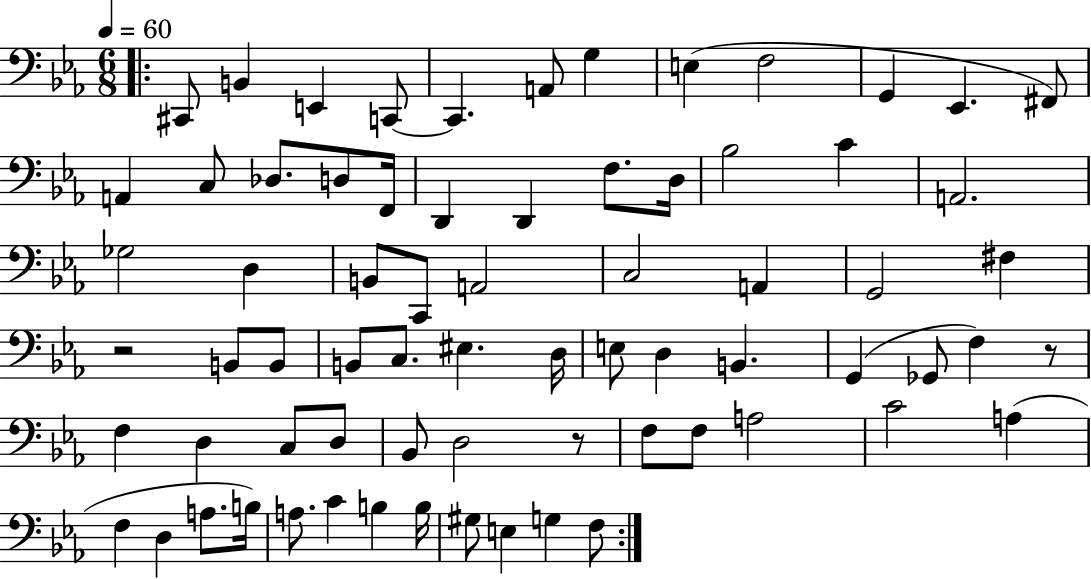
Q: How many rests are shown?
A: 3